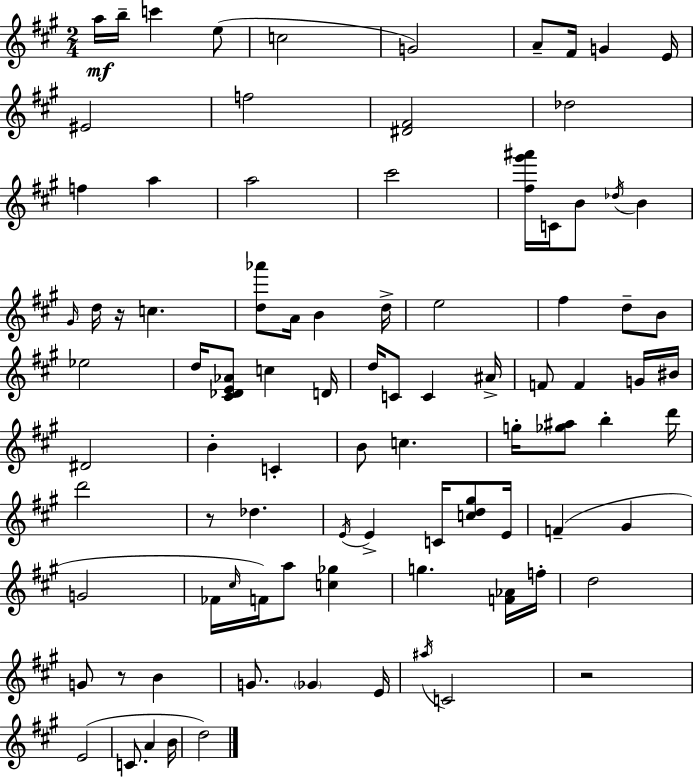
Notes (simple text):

A5/s B5/s C6/q E5/e C5/h G4/h A4/e F#4/s G4/q E4/s E#4/h F5/h [D#4,F#4]/h Db5/h F5/q A5/q A5/h C#6/h [F#5,G#6,A#6]/s C4/s B4/e {Db5/s} B4/q {G#4/s} D5/s R/s C5/q. [D5,Ab6]/e A4/s B4/q D5/s E5/h F#5/q D5/e B4/e Eb5/h D5/s [C#4,Db4,E4,Ab4]/e C5/q D4/s D5/s C4/e C4/q A#4/s F4/e F4/q G4/s B#4/s D#4/h B4/q C4/q B4/e C5/q. G5/s [Gb5,A#5]/e B5/q D6/s D6/h R/e Db5/q. {E4/s} E4/q C4/s [C5,D5,G#5]/e E4/s F4/q G#4/q G4/h Fb4/s {C#5/s} F4/s A5/e [C5,Gb5]/q G5/q. [F4,Ab4]/s F5/s D5/h G4/e R/e B4/q G4/e. Gb4/q E4/s {A#5/s} C4/h R/h E4/h C4/e. A4/q B4/s D5/h